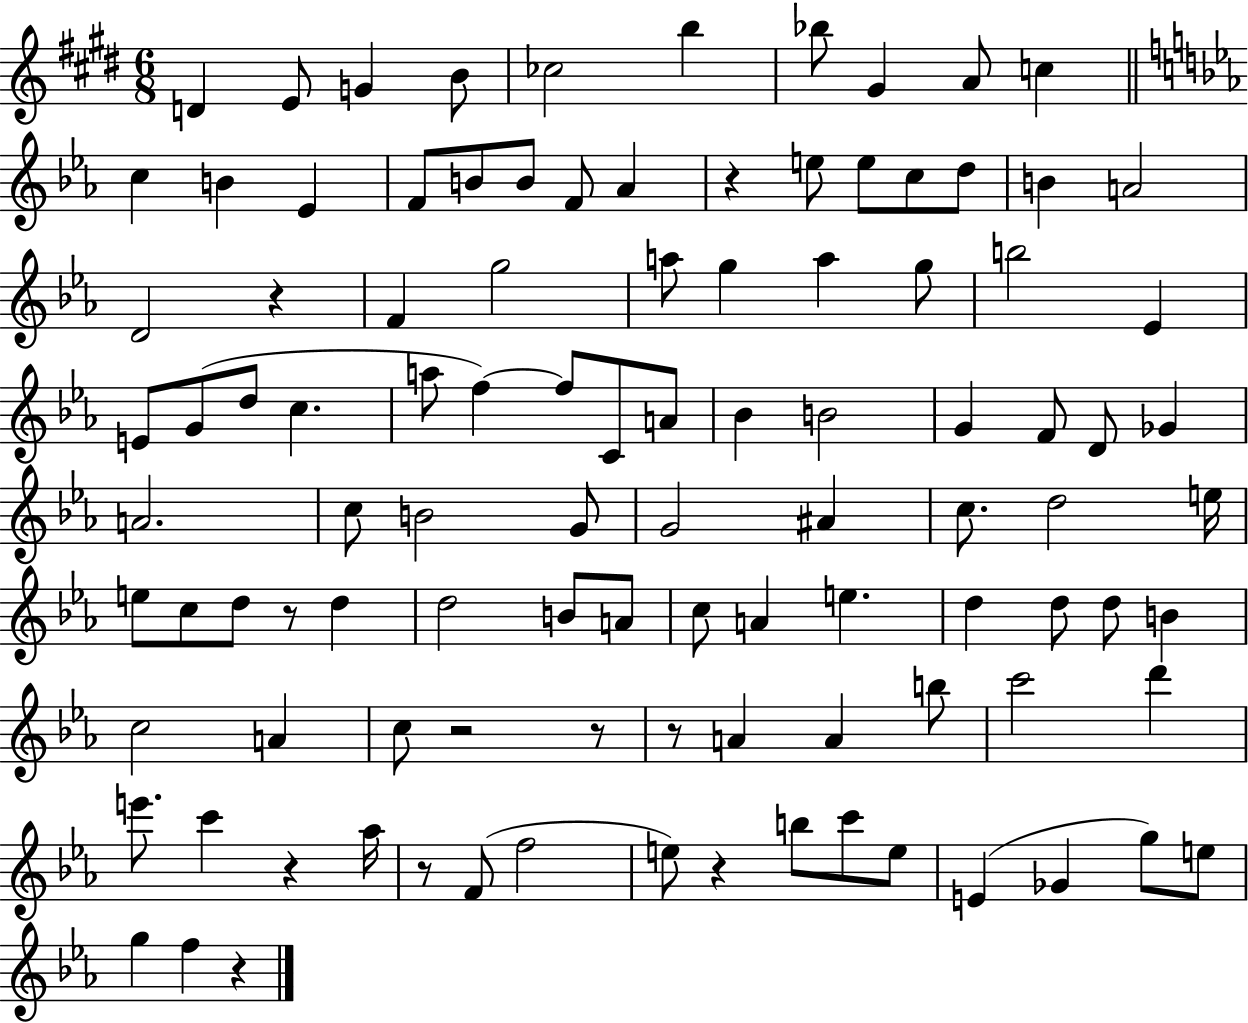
D4/q E4/e G4/q B4/e Cb5/h B5/q Bb5/e G#4/q A4/e C5/q C5/q B4/q Eb4/q F4/e B4/e B4/e F4/e Ab4/q R/q E5/e E5/e C5/e D5/e B4/q A4/h D4/h R/q F4/q G5/h A5/e G5/q A5/q G5/e B5/h Eb4/q E4/e G4/e D5/e C5/q. A5/e F5/q F5/e C4/e A4/e Bb4/q B4/h G4/q F4/e D4/e Gb4/q A4/h. C5/e B4/h G4/e G4/h A#4/q C5/e. D5/h E5/s E5/e C5/e D5/e R/e D5/q D5/h B4/e A4/e C5/e A4/q E5/q. D5/q D5/e D5/e B4/q C5/h A4/q C5/e R/h R/e R/e A4/q A4/q B5/e C6/h D6/q E6/e. C6/q R/q Ab5/s R/e F4/e F5/h E5/e R/q B5/e C6/e E5/e E4/q Gb4/q G5/e E5/e G5/q F5/q R/q